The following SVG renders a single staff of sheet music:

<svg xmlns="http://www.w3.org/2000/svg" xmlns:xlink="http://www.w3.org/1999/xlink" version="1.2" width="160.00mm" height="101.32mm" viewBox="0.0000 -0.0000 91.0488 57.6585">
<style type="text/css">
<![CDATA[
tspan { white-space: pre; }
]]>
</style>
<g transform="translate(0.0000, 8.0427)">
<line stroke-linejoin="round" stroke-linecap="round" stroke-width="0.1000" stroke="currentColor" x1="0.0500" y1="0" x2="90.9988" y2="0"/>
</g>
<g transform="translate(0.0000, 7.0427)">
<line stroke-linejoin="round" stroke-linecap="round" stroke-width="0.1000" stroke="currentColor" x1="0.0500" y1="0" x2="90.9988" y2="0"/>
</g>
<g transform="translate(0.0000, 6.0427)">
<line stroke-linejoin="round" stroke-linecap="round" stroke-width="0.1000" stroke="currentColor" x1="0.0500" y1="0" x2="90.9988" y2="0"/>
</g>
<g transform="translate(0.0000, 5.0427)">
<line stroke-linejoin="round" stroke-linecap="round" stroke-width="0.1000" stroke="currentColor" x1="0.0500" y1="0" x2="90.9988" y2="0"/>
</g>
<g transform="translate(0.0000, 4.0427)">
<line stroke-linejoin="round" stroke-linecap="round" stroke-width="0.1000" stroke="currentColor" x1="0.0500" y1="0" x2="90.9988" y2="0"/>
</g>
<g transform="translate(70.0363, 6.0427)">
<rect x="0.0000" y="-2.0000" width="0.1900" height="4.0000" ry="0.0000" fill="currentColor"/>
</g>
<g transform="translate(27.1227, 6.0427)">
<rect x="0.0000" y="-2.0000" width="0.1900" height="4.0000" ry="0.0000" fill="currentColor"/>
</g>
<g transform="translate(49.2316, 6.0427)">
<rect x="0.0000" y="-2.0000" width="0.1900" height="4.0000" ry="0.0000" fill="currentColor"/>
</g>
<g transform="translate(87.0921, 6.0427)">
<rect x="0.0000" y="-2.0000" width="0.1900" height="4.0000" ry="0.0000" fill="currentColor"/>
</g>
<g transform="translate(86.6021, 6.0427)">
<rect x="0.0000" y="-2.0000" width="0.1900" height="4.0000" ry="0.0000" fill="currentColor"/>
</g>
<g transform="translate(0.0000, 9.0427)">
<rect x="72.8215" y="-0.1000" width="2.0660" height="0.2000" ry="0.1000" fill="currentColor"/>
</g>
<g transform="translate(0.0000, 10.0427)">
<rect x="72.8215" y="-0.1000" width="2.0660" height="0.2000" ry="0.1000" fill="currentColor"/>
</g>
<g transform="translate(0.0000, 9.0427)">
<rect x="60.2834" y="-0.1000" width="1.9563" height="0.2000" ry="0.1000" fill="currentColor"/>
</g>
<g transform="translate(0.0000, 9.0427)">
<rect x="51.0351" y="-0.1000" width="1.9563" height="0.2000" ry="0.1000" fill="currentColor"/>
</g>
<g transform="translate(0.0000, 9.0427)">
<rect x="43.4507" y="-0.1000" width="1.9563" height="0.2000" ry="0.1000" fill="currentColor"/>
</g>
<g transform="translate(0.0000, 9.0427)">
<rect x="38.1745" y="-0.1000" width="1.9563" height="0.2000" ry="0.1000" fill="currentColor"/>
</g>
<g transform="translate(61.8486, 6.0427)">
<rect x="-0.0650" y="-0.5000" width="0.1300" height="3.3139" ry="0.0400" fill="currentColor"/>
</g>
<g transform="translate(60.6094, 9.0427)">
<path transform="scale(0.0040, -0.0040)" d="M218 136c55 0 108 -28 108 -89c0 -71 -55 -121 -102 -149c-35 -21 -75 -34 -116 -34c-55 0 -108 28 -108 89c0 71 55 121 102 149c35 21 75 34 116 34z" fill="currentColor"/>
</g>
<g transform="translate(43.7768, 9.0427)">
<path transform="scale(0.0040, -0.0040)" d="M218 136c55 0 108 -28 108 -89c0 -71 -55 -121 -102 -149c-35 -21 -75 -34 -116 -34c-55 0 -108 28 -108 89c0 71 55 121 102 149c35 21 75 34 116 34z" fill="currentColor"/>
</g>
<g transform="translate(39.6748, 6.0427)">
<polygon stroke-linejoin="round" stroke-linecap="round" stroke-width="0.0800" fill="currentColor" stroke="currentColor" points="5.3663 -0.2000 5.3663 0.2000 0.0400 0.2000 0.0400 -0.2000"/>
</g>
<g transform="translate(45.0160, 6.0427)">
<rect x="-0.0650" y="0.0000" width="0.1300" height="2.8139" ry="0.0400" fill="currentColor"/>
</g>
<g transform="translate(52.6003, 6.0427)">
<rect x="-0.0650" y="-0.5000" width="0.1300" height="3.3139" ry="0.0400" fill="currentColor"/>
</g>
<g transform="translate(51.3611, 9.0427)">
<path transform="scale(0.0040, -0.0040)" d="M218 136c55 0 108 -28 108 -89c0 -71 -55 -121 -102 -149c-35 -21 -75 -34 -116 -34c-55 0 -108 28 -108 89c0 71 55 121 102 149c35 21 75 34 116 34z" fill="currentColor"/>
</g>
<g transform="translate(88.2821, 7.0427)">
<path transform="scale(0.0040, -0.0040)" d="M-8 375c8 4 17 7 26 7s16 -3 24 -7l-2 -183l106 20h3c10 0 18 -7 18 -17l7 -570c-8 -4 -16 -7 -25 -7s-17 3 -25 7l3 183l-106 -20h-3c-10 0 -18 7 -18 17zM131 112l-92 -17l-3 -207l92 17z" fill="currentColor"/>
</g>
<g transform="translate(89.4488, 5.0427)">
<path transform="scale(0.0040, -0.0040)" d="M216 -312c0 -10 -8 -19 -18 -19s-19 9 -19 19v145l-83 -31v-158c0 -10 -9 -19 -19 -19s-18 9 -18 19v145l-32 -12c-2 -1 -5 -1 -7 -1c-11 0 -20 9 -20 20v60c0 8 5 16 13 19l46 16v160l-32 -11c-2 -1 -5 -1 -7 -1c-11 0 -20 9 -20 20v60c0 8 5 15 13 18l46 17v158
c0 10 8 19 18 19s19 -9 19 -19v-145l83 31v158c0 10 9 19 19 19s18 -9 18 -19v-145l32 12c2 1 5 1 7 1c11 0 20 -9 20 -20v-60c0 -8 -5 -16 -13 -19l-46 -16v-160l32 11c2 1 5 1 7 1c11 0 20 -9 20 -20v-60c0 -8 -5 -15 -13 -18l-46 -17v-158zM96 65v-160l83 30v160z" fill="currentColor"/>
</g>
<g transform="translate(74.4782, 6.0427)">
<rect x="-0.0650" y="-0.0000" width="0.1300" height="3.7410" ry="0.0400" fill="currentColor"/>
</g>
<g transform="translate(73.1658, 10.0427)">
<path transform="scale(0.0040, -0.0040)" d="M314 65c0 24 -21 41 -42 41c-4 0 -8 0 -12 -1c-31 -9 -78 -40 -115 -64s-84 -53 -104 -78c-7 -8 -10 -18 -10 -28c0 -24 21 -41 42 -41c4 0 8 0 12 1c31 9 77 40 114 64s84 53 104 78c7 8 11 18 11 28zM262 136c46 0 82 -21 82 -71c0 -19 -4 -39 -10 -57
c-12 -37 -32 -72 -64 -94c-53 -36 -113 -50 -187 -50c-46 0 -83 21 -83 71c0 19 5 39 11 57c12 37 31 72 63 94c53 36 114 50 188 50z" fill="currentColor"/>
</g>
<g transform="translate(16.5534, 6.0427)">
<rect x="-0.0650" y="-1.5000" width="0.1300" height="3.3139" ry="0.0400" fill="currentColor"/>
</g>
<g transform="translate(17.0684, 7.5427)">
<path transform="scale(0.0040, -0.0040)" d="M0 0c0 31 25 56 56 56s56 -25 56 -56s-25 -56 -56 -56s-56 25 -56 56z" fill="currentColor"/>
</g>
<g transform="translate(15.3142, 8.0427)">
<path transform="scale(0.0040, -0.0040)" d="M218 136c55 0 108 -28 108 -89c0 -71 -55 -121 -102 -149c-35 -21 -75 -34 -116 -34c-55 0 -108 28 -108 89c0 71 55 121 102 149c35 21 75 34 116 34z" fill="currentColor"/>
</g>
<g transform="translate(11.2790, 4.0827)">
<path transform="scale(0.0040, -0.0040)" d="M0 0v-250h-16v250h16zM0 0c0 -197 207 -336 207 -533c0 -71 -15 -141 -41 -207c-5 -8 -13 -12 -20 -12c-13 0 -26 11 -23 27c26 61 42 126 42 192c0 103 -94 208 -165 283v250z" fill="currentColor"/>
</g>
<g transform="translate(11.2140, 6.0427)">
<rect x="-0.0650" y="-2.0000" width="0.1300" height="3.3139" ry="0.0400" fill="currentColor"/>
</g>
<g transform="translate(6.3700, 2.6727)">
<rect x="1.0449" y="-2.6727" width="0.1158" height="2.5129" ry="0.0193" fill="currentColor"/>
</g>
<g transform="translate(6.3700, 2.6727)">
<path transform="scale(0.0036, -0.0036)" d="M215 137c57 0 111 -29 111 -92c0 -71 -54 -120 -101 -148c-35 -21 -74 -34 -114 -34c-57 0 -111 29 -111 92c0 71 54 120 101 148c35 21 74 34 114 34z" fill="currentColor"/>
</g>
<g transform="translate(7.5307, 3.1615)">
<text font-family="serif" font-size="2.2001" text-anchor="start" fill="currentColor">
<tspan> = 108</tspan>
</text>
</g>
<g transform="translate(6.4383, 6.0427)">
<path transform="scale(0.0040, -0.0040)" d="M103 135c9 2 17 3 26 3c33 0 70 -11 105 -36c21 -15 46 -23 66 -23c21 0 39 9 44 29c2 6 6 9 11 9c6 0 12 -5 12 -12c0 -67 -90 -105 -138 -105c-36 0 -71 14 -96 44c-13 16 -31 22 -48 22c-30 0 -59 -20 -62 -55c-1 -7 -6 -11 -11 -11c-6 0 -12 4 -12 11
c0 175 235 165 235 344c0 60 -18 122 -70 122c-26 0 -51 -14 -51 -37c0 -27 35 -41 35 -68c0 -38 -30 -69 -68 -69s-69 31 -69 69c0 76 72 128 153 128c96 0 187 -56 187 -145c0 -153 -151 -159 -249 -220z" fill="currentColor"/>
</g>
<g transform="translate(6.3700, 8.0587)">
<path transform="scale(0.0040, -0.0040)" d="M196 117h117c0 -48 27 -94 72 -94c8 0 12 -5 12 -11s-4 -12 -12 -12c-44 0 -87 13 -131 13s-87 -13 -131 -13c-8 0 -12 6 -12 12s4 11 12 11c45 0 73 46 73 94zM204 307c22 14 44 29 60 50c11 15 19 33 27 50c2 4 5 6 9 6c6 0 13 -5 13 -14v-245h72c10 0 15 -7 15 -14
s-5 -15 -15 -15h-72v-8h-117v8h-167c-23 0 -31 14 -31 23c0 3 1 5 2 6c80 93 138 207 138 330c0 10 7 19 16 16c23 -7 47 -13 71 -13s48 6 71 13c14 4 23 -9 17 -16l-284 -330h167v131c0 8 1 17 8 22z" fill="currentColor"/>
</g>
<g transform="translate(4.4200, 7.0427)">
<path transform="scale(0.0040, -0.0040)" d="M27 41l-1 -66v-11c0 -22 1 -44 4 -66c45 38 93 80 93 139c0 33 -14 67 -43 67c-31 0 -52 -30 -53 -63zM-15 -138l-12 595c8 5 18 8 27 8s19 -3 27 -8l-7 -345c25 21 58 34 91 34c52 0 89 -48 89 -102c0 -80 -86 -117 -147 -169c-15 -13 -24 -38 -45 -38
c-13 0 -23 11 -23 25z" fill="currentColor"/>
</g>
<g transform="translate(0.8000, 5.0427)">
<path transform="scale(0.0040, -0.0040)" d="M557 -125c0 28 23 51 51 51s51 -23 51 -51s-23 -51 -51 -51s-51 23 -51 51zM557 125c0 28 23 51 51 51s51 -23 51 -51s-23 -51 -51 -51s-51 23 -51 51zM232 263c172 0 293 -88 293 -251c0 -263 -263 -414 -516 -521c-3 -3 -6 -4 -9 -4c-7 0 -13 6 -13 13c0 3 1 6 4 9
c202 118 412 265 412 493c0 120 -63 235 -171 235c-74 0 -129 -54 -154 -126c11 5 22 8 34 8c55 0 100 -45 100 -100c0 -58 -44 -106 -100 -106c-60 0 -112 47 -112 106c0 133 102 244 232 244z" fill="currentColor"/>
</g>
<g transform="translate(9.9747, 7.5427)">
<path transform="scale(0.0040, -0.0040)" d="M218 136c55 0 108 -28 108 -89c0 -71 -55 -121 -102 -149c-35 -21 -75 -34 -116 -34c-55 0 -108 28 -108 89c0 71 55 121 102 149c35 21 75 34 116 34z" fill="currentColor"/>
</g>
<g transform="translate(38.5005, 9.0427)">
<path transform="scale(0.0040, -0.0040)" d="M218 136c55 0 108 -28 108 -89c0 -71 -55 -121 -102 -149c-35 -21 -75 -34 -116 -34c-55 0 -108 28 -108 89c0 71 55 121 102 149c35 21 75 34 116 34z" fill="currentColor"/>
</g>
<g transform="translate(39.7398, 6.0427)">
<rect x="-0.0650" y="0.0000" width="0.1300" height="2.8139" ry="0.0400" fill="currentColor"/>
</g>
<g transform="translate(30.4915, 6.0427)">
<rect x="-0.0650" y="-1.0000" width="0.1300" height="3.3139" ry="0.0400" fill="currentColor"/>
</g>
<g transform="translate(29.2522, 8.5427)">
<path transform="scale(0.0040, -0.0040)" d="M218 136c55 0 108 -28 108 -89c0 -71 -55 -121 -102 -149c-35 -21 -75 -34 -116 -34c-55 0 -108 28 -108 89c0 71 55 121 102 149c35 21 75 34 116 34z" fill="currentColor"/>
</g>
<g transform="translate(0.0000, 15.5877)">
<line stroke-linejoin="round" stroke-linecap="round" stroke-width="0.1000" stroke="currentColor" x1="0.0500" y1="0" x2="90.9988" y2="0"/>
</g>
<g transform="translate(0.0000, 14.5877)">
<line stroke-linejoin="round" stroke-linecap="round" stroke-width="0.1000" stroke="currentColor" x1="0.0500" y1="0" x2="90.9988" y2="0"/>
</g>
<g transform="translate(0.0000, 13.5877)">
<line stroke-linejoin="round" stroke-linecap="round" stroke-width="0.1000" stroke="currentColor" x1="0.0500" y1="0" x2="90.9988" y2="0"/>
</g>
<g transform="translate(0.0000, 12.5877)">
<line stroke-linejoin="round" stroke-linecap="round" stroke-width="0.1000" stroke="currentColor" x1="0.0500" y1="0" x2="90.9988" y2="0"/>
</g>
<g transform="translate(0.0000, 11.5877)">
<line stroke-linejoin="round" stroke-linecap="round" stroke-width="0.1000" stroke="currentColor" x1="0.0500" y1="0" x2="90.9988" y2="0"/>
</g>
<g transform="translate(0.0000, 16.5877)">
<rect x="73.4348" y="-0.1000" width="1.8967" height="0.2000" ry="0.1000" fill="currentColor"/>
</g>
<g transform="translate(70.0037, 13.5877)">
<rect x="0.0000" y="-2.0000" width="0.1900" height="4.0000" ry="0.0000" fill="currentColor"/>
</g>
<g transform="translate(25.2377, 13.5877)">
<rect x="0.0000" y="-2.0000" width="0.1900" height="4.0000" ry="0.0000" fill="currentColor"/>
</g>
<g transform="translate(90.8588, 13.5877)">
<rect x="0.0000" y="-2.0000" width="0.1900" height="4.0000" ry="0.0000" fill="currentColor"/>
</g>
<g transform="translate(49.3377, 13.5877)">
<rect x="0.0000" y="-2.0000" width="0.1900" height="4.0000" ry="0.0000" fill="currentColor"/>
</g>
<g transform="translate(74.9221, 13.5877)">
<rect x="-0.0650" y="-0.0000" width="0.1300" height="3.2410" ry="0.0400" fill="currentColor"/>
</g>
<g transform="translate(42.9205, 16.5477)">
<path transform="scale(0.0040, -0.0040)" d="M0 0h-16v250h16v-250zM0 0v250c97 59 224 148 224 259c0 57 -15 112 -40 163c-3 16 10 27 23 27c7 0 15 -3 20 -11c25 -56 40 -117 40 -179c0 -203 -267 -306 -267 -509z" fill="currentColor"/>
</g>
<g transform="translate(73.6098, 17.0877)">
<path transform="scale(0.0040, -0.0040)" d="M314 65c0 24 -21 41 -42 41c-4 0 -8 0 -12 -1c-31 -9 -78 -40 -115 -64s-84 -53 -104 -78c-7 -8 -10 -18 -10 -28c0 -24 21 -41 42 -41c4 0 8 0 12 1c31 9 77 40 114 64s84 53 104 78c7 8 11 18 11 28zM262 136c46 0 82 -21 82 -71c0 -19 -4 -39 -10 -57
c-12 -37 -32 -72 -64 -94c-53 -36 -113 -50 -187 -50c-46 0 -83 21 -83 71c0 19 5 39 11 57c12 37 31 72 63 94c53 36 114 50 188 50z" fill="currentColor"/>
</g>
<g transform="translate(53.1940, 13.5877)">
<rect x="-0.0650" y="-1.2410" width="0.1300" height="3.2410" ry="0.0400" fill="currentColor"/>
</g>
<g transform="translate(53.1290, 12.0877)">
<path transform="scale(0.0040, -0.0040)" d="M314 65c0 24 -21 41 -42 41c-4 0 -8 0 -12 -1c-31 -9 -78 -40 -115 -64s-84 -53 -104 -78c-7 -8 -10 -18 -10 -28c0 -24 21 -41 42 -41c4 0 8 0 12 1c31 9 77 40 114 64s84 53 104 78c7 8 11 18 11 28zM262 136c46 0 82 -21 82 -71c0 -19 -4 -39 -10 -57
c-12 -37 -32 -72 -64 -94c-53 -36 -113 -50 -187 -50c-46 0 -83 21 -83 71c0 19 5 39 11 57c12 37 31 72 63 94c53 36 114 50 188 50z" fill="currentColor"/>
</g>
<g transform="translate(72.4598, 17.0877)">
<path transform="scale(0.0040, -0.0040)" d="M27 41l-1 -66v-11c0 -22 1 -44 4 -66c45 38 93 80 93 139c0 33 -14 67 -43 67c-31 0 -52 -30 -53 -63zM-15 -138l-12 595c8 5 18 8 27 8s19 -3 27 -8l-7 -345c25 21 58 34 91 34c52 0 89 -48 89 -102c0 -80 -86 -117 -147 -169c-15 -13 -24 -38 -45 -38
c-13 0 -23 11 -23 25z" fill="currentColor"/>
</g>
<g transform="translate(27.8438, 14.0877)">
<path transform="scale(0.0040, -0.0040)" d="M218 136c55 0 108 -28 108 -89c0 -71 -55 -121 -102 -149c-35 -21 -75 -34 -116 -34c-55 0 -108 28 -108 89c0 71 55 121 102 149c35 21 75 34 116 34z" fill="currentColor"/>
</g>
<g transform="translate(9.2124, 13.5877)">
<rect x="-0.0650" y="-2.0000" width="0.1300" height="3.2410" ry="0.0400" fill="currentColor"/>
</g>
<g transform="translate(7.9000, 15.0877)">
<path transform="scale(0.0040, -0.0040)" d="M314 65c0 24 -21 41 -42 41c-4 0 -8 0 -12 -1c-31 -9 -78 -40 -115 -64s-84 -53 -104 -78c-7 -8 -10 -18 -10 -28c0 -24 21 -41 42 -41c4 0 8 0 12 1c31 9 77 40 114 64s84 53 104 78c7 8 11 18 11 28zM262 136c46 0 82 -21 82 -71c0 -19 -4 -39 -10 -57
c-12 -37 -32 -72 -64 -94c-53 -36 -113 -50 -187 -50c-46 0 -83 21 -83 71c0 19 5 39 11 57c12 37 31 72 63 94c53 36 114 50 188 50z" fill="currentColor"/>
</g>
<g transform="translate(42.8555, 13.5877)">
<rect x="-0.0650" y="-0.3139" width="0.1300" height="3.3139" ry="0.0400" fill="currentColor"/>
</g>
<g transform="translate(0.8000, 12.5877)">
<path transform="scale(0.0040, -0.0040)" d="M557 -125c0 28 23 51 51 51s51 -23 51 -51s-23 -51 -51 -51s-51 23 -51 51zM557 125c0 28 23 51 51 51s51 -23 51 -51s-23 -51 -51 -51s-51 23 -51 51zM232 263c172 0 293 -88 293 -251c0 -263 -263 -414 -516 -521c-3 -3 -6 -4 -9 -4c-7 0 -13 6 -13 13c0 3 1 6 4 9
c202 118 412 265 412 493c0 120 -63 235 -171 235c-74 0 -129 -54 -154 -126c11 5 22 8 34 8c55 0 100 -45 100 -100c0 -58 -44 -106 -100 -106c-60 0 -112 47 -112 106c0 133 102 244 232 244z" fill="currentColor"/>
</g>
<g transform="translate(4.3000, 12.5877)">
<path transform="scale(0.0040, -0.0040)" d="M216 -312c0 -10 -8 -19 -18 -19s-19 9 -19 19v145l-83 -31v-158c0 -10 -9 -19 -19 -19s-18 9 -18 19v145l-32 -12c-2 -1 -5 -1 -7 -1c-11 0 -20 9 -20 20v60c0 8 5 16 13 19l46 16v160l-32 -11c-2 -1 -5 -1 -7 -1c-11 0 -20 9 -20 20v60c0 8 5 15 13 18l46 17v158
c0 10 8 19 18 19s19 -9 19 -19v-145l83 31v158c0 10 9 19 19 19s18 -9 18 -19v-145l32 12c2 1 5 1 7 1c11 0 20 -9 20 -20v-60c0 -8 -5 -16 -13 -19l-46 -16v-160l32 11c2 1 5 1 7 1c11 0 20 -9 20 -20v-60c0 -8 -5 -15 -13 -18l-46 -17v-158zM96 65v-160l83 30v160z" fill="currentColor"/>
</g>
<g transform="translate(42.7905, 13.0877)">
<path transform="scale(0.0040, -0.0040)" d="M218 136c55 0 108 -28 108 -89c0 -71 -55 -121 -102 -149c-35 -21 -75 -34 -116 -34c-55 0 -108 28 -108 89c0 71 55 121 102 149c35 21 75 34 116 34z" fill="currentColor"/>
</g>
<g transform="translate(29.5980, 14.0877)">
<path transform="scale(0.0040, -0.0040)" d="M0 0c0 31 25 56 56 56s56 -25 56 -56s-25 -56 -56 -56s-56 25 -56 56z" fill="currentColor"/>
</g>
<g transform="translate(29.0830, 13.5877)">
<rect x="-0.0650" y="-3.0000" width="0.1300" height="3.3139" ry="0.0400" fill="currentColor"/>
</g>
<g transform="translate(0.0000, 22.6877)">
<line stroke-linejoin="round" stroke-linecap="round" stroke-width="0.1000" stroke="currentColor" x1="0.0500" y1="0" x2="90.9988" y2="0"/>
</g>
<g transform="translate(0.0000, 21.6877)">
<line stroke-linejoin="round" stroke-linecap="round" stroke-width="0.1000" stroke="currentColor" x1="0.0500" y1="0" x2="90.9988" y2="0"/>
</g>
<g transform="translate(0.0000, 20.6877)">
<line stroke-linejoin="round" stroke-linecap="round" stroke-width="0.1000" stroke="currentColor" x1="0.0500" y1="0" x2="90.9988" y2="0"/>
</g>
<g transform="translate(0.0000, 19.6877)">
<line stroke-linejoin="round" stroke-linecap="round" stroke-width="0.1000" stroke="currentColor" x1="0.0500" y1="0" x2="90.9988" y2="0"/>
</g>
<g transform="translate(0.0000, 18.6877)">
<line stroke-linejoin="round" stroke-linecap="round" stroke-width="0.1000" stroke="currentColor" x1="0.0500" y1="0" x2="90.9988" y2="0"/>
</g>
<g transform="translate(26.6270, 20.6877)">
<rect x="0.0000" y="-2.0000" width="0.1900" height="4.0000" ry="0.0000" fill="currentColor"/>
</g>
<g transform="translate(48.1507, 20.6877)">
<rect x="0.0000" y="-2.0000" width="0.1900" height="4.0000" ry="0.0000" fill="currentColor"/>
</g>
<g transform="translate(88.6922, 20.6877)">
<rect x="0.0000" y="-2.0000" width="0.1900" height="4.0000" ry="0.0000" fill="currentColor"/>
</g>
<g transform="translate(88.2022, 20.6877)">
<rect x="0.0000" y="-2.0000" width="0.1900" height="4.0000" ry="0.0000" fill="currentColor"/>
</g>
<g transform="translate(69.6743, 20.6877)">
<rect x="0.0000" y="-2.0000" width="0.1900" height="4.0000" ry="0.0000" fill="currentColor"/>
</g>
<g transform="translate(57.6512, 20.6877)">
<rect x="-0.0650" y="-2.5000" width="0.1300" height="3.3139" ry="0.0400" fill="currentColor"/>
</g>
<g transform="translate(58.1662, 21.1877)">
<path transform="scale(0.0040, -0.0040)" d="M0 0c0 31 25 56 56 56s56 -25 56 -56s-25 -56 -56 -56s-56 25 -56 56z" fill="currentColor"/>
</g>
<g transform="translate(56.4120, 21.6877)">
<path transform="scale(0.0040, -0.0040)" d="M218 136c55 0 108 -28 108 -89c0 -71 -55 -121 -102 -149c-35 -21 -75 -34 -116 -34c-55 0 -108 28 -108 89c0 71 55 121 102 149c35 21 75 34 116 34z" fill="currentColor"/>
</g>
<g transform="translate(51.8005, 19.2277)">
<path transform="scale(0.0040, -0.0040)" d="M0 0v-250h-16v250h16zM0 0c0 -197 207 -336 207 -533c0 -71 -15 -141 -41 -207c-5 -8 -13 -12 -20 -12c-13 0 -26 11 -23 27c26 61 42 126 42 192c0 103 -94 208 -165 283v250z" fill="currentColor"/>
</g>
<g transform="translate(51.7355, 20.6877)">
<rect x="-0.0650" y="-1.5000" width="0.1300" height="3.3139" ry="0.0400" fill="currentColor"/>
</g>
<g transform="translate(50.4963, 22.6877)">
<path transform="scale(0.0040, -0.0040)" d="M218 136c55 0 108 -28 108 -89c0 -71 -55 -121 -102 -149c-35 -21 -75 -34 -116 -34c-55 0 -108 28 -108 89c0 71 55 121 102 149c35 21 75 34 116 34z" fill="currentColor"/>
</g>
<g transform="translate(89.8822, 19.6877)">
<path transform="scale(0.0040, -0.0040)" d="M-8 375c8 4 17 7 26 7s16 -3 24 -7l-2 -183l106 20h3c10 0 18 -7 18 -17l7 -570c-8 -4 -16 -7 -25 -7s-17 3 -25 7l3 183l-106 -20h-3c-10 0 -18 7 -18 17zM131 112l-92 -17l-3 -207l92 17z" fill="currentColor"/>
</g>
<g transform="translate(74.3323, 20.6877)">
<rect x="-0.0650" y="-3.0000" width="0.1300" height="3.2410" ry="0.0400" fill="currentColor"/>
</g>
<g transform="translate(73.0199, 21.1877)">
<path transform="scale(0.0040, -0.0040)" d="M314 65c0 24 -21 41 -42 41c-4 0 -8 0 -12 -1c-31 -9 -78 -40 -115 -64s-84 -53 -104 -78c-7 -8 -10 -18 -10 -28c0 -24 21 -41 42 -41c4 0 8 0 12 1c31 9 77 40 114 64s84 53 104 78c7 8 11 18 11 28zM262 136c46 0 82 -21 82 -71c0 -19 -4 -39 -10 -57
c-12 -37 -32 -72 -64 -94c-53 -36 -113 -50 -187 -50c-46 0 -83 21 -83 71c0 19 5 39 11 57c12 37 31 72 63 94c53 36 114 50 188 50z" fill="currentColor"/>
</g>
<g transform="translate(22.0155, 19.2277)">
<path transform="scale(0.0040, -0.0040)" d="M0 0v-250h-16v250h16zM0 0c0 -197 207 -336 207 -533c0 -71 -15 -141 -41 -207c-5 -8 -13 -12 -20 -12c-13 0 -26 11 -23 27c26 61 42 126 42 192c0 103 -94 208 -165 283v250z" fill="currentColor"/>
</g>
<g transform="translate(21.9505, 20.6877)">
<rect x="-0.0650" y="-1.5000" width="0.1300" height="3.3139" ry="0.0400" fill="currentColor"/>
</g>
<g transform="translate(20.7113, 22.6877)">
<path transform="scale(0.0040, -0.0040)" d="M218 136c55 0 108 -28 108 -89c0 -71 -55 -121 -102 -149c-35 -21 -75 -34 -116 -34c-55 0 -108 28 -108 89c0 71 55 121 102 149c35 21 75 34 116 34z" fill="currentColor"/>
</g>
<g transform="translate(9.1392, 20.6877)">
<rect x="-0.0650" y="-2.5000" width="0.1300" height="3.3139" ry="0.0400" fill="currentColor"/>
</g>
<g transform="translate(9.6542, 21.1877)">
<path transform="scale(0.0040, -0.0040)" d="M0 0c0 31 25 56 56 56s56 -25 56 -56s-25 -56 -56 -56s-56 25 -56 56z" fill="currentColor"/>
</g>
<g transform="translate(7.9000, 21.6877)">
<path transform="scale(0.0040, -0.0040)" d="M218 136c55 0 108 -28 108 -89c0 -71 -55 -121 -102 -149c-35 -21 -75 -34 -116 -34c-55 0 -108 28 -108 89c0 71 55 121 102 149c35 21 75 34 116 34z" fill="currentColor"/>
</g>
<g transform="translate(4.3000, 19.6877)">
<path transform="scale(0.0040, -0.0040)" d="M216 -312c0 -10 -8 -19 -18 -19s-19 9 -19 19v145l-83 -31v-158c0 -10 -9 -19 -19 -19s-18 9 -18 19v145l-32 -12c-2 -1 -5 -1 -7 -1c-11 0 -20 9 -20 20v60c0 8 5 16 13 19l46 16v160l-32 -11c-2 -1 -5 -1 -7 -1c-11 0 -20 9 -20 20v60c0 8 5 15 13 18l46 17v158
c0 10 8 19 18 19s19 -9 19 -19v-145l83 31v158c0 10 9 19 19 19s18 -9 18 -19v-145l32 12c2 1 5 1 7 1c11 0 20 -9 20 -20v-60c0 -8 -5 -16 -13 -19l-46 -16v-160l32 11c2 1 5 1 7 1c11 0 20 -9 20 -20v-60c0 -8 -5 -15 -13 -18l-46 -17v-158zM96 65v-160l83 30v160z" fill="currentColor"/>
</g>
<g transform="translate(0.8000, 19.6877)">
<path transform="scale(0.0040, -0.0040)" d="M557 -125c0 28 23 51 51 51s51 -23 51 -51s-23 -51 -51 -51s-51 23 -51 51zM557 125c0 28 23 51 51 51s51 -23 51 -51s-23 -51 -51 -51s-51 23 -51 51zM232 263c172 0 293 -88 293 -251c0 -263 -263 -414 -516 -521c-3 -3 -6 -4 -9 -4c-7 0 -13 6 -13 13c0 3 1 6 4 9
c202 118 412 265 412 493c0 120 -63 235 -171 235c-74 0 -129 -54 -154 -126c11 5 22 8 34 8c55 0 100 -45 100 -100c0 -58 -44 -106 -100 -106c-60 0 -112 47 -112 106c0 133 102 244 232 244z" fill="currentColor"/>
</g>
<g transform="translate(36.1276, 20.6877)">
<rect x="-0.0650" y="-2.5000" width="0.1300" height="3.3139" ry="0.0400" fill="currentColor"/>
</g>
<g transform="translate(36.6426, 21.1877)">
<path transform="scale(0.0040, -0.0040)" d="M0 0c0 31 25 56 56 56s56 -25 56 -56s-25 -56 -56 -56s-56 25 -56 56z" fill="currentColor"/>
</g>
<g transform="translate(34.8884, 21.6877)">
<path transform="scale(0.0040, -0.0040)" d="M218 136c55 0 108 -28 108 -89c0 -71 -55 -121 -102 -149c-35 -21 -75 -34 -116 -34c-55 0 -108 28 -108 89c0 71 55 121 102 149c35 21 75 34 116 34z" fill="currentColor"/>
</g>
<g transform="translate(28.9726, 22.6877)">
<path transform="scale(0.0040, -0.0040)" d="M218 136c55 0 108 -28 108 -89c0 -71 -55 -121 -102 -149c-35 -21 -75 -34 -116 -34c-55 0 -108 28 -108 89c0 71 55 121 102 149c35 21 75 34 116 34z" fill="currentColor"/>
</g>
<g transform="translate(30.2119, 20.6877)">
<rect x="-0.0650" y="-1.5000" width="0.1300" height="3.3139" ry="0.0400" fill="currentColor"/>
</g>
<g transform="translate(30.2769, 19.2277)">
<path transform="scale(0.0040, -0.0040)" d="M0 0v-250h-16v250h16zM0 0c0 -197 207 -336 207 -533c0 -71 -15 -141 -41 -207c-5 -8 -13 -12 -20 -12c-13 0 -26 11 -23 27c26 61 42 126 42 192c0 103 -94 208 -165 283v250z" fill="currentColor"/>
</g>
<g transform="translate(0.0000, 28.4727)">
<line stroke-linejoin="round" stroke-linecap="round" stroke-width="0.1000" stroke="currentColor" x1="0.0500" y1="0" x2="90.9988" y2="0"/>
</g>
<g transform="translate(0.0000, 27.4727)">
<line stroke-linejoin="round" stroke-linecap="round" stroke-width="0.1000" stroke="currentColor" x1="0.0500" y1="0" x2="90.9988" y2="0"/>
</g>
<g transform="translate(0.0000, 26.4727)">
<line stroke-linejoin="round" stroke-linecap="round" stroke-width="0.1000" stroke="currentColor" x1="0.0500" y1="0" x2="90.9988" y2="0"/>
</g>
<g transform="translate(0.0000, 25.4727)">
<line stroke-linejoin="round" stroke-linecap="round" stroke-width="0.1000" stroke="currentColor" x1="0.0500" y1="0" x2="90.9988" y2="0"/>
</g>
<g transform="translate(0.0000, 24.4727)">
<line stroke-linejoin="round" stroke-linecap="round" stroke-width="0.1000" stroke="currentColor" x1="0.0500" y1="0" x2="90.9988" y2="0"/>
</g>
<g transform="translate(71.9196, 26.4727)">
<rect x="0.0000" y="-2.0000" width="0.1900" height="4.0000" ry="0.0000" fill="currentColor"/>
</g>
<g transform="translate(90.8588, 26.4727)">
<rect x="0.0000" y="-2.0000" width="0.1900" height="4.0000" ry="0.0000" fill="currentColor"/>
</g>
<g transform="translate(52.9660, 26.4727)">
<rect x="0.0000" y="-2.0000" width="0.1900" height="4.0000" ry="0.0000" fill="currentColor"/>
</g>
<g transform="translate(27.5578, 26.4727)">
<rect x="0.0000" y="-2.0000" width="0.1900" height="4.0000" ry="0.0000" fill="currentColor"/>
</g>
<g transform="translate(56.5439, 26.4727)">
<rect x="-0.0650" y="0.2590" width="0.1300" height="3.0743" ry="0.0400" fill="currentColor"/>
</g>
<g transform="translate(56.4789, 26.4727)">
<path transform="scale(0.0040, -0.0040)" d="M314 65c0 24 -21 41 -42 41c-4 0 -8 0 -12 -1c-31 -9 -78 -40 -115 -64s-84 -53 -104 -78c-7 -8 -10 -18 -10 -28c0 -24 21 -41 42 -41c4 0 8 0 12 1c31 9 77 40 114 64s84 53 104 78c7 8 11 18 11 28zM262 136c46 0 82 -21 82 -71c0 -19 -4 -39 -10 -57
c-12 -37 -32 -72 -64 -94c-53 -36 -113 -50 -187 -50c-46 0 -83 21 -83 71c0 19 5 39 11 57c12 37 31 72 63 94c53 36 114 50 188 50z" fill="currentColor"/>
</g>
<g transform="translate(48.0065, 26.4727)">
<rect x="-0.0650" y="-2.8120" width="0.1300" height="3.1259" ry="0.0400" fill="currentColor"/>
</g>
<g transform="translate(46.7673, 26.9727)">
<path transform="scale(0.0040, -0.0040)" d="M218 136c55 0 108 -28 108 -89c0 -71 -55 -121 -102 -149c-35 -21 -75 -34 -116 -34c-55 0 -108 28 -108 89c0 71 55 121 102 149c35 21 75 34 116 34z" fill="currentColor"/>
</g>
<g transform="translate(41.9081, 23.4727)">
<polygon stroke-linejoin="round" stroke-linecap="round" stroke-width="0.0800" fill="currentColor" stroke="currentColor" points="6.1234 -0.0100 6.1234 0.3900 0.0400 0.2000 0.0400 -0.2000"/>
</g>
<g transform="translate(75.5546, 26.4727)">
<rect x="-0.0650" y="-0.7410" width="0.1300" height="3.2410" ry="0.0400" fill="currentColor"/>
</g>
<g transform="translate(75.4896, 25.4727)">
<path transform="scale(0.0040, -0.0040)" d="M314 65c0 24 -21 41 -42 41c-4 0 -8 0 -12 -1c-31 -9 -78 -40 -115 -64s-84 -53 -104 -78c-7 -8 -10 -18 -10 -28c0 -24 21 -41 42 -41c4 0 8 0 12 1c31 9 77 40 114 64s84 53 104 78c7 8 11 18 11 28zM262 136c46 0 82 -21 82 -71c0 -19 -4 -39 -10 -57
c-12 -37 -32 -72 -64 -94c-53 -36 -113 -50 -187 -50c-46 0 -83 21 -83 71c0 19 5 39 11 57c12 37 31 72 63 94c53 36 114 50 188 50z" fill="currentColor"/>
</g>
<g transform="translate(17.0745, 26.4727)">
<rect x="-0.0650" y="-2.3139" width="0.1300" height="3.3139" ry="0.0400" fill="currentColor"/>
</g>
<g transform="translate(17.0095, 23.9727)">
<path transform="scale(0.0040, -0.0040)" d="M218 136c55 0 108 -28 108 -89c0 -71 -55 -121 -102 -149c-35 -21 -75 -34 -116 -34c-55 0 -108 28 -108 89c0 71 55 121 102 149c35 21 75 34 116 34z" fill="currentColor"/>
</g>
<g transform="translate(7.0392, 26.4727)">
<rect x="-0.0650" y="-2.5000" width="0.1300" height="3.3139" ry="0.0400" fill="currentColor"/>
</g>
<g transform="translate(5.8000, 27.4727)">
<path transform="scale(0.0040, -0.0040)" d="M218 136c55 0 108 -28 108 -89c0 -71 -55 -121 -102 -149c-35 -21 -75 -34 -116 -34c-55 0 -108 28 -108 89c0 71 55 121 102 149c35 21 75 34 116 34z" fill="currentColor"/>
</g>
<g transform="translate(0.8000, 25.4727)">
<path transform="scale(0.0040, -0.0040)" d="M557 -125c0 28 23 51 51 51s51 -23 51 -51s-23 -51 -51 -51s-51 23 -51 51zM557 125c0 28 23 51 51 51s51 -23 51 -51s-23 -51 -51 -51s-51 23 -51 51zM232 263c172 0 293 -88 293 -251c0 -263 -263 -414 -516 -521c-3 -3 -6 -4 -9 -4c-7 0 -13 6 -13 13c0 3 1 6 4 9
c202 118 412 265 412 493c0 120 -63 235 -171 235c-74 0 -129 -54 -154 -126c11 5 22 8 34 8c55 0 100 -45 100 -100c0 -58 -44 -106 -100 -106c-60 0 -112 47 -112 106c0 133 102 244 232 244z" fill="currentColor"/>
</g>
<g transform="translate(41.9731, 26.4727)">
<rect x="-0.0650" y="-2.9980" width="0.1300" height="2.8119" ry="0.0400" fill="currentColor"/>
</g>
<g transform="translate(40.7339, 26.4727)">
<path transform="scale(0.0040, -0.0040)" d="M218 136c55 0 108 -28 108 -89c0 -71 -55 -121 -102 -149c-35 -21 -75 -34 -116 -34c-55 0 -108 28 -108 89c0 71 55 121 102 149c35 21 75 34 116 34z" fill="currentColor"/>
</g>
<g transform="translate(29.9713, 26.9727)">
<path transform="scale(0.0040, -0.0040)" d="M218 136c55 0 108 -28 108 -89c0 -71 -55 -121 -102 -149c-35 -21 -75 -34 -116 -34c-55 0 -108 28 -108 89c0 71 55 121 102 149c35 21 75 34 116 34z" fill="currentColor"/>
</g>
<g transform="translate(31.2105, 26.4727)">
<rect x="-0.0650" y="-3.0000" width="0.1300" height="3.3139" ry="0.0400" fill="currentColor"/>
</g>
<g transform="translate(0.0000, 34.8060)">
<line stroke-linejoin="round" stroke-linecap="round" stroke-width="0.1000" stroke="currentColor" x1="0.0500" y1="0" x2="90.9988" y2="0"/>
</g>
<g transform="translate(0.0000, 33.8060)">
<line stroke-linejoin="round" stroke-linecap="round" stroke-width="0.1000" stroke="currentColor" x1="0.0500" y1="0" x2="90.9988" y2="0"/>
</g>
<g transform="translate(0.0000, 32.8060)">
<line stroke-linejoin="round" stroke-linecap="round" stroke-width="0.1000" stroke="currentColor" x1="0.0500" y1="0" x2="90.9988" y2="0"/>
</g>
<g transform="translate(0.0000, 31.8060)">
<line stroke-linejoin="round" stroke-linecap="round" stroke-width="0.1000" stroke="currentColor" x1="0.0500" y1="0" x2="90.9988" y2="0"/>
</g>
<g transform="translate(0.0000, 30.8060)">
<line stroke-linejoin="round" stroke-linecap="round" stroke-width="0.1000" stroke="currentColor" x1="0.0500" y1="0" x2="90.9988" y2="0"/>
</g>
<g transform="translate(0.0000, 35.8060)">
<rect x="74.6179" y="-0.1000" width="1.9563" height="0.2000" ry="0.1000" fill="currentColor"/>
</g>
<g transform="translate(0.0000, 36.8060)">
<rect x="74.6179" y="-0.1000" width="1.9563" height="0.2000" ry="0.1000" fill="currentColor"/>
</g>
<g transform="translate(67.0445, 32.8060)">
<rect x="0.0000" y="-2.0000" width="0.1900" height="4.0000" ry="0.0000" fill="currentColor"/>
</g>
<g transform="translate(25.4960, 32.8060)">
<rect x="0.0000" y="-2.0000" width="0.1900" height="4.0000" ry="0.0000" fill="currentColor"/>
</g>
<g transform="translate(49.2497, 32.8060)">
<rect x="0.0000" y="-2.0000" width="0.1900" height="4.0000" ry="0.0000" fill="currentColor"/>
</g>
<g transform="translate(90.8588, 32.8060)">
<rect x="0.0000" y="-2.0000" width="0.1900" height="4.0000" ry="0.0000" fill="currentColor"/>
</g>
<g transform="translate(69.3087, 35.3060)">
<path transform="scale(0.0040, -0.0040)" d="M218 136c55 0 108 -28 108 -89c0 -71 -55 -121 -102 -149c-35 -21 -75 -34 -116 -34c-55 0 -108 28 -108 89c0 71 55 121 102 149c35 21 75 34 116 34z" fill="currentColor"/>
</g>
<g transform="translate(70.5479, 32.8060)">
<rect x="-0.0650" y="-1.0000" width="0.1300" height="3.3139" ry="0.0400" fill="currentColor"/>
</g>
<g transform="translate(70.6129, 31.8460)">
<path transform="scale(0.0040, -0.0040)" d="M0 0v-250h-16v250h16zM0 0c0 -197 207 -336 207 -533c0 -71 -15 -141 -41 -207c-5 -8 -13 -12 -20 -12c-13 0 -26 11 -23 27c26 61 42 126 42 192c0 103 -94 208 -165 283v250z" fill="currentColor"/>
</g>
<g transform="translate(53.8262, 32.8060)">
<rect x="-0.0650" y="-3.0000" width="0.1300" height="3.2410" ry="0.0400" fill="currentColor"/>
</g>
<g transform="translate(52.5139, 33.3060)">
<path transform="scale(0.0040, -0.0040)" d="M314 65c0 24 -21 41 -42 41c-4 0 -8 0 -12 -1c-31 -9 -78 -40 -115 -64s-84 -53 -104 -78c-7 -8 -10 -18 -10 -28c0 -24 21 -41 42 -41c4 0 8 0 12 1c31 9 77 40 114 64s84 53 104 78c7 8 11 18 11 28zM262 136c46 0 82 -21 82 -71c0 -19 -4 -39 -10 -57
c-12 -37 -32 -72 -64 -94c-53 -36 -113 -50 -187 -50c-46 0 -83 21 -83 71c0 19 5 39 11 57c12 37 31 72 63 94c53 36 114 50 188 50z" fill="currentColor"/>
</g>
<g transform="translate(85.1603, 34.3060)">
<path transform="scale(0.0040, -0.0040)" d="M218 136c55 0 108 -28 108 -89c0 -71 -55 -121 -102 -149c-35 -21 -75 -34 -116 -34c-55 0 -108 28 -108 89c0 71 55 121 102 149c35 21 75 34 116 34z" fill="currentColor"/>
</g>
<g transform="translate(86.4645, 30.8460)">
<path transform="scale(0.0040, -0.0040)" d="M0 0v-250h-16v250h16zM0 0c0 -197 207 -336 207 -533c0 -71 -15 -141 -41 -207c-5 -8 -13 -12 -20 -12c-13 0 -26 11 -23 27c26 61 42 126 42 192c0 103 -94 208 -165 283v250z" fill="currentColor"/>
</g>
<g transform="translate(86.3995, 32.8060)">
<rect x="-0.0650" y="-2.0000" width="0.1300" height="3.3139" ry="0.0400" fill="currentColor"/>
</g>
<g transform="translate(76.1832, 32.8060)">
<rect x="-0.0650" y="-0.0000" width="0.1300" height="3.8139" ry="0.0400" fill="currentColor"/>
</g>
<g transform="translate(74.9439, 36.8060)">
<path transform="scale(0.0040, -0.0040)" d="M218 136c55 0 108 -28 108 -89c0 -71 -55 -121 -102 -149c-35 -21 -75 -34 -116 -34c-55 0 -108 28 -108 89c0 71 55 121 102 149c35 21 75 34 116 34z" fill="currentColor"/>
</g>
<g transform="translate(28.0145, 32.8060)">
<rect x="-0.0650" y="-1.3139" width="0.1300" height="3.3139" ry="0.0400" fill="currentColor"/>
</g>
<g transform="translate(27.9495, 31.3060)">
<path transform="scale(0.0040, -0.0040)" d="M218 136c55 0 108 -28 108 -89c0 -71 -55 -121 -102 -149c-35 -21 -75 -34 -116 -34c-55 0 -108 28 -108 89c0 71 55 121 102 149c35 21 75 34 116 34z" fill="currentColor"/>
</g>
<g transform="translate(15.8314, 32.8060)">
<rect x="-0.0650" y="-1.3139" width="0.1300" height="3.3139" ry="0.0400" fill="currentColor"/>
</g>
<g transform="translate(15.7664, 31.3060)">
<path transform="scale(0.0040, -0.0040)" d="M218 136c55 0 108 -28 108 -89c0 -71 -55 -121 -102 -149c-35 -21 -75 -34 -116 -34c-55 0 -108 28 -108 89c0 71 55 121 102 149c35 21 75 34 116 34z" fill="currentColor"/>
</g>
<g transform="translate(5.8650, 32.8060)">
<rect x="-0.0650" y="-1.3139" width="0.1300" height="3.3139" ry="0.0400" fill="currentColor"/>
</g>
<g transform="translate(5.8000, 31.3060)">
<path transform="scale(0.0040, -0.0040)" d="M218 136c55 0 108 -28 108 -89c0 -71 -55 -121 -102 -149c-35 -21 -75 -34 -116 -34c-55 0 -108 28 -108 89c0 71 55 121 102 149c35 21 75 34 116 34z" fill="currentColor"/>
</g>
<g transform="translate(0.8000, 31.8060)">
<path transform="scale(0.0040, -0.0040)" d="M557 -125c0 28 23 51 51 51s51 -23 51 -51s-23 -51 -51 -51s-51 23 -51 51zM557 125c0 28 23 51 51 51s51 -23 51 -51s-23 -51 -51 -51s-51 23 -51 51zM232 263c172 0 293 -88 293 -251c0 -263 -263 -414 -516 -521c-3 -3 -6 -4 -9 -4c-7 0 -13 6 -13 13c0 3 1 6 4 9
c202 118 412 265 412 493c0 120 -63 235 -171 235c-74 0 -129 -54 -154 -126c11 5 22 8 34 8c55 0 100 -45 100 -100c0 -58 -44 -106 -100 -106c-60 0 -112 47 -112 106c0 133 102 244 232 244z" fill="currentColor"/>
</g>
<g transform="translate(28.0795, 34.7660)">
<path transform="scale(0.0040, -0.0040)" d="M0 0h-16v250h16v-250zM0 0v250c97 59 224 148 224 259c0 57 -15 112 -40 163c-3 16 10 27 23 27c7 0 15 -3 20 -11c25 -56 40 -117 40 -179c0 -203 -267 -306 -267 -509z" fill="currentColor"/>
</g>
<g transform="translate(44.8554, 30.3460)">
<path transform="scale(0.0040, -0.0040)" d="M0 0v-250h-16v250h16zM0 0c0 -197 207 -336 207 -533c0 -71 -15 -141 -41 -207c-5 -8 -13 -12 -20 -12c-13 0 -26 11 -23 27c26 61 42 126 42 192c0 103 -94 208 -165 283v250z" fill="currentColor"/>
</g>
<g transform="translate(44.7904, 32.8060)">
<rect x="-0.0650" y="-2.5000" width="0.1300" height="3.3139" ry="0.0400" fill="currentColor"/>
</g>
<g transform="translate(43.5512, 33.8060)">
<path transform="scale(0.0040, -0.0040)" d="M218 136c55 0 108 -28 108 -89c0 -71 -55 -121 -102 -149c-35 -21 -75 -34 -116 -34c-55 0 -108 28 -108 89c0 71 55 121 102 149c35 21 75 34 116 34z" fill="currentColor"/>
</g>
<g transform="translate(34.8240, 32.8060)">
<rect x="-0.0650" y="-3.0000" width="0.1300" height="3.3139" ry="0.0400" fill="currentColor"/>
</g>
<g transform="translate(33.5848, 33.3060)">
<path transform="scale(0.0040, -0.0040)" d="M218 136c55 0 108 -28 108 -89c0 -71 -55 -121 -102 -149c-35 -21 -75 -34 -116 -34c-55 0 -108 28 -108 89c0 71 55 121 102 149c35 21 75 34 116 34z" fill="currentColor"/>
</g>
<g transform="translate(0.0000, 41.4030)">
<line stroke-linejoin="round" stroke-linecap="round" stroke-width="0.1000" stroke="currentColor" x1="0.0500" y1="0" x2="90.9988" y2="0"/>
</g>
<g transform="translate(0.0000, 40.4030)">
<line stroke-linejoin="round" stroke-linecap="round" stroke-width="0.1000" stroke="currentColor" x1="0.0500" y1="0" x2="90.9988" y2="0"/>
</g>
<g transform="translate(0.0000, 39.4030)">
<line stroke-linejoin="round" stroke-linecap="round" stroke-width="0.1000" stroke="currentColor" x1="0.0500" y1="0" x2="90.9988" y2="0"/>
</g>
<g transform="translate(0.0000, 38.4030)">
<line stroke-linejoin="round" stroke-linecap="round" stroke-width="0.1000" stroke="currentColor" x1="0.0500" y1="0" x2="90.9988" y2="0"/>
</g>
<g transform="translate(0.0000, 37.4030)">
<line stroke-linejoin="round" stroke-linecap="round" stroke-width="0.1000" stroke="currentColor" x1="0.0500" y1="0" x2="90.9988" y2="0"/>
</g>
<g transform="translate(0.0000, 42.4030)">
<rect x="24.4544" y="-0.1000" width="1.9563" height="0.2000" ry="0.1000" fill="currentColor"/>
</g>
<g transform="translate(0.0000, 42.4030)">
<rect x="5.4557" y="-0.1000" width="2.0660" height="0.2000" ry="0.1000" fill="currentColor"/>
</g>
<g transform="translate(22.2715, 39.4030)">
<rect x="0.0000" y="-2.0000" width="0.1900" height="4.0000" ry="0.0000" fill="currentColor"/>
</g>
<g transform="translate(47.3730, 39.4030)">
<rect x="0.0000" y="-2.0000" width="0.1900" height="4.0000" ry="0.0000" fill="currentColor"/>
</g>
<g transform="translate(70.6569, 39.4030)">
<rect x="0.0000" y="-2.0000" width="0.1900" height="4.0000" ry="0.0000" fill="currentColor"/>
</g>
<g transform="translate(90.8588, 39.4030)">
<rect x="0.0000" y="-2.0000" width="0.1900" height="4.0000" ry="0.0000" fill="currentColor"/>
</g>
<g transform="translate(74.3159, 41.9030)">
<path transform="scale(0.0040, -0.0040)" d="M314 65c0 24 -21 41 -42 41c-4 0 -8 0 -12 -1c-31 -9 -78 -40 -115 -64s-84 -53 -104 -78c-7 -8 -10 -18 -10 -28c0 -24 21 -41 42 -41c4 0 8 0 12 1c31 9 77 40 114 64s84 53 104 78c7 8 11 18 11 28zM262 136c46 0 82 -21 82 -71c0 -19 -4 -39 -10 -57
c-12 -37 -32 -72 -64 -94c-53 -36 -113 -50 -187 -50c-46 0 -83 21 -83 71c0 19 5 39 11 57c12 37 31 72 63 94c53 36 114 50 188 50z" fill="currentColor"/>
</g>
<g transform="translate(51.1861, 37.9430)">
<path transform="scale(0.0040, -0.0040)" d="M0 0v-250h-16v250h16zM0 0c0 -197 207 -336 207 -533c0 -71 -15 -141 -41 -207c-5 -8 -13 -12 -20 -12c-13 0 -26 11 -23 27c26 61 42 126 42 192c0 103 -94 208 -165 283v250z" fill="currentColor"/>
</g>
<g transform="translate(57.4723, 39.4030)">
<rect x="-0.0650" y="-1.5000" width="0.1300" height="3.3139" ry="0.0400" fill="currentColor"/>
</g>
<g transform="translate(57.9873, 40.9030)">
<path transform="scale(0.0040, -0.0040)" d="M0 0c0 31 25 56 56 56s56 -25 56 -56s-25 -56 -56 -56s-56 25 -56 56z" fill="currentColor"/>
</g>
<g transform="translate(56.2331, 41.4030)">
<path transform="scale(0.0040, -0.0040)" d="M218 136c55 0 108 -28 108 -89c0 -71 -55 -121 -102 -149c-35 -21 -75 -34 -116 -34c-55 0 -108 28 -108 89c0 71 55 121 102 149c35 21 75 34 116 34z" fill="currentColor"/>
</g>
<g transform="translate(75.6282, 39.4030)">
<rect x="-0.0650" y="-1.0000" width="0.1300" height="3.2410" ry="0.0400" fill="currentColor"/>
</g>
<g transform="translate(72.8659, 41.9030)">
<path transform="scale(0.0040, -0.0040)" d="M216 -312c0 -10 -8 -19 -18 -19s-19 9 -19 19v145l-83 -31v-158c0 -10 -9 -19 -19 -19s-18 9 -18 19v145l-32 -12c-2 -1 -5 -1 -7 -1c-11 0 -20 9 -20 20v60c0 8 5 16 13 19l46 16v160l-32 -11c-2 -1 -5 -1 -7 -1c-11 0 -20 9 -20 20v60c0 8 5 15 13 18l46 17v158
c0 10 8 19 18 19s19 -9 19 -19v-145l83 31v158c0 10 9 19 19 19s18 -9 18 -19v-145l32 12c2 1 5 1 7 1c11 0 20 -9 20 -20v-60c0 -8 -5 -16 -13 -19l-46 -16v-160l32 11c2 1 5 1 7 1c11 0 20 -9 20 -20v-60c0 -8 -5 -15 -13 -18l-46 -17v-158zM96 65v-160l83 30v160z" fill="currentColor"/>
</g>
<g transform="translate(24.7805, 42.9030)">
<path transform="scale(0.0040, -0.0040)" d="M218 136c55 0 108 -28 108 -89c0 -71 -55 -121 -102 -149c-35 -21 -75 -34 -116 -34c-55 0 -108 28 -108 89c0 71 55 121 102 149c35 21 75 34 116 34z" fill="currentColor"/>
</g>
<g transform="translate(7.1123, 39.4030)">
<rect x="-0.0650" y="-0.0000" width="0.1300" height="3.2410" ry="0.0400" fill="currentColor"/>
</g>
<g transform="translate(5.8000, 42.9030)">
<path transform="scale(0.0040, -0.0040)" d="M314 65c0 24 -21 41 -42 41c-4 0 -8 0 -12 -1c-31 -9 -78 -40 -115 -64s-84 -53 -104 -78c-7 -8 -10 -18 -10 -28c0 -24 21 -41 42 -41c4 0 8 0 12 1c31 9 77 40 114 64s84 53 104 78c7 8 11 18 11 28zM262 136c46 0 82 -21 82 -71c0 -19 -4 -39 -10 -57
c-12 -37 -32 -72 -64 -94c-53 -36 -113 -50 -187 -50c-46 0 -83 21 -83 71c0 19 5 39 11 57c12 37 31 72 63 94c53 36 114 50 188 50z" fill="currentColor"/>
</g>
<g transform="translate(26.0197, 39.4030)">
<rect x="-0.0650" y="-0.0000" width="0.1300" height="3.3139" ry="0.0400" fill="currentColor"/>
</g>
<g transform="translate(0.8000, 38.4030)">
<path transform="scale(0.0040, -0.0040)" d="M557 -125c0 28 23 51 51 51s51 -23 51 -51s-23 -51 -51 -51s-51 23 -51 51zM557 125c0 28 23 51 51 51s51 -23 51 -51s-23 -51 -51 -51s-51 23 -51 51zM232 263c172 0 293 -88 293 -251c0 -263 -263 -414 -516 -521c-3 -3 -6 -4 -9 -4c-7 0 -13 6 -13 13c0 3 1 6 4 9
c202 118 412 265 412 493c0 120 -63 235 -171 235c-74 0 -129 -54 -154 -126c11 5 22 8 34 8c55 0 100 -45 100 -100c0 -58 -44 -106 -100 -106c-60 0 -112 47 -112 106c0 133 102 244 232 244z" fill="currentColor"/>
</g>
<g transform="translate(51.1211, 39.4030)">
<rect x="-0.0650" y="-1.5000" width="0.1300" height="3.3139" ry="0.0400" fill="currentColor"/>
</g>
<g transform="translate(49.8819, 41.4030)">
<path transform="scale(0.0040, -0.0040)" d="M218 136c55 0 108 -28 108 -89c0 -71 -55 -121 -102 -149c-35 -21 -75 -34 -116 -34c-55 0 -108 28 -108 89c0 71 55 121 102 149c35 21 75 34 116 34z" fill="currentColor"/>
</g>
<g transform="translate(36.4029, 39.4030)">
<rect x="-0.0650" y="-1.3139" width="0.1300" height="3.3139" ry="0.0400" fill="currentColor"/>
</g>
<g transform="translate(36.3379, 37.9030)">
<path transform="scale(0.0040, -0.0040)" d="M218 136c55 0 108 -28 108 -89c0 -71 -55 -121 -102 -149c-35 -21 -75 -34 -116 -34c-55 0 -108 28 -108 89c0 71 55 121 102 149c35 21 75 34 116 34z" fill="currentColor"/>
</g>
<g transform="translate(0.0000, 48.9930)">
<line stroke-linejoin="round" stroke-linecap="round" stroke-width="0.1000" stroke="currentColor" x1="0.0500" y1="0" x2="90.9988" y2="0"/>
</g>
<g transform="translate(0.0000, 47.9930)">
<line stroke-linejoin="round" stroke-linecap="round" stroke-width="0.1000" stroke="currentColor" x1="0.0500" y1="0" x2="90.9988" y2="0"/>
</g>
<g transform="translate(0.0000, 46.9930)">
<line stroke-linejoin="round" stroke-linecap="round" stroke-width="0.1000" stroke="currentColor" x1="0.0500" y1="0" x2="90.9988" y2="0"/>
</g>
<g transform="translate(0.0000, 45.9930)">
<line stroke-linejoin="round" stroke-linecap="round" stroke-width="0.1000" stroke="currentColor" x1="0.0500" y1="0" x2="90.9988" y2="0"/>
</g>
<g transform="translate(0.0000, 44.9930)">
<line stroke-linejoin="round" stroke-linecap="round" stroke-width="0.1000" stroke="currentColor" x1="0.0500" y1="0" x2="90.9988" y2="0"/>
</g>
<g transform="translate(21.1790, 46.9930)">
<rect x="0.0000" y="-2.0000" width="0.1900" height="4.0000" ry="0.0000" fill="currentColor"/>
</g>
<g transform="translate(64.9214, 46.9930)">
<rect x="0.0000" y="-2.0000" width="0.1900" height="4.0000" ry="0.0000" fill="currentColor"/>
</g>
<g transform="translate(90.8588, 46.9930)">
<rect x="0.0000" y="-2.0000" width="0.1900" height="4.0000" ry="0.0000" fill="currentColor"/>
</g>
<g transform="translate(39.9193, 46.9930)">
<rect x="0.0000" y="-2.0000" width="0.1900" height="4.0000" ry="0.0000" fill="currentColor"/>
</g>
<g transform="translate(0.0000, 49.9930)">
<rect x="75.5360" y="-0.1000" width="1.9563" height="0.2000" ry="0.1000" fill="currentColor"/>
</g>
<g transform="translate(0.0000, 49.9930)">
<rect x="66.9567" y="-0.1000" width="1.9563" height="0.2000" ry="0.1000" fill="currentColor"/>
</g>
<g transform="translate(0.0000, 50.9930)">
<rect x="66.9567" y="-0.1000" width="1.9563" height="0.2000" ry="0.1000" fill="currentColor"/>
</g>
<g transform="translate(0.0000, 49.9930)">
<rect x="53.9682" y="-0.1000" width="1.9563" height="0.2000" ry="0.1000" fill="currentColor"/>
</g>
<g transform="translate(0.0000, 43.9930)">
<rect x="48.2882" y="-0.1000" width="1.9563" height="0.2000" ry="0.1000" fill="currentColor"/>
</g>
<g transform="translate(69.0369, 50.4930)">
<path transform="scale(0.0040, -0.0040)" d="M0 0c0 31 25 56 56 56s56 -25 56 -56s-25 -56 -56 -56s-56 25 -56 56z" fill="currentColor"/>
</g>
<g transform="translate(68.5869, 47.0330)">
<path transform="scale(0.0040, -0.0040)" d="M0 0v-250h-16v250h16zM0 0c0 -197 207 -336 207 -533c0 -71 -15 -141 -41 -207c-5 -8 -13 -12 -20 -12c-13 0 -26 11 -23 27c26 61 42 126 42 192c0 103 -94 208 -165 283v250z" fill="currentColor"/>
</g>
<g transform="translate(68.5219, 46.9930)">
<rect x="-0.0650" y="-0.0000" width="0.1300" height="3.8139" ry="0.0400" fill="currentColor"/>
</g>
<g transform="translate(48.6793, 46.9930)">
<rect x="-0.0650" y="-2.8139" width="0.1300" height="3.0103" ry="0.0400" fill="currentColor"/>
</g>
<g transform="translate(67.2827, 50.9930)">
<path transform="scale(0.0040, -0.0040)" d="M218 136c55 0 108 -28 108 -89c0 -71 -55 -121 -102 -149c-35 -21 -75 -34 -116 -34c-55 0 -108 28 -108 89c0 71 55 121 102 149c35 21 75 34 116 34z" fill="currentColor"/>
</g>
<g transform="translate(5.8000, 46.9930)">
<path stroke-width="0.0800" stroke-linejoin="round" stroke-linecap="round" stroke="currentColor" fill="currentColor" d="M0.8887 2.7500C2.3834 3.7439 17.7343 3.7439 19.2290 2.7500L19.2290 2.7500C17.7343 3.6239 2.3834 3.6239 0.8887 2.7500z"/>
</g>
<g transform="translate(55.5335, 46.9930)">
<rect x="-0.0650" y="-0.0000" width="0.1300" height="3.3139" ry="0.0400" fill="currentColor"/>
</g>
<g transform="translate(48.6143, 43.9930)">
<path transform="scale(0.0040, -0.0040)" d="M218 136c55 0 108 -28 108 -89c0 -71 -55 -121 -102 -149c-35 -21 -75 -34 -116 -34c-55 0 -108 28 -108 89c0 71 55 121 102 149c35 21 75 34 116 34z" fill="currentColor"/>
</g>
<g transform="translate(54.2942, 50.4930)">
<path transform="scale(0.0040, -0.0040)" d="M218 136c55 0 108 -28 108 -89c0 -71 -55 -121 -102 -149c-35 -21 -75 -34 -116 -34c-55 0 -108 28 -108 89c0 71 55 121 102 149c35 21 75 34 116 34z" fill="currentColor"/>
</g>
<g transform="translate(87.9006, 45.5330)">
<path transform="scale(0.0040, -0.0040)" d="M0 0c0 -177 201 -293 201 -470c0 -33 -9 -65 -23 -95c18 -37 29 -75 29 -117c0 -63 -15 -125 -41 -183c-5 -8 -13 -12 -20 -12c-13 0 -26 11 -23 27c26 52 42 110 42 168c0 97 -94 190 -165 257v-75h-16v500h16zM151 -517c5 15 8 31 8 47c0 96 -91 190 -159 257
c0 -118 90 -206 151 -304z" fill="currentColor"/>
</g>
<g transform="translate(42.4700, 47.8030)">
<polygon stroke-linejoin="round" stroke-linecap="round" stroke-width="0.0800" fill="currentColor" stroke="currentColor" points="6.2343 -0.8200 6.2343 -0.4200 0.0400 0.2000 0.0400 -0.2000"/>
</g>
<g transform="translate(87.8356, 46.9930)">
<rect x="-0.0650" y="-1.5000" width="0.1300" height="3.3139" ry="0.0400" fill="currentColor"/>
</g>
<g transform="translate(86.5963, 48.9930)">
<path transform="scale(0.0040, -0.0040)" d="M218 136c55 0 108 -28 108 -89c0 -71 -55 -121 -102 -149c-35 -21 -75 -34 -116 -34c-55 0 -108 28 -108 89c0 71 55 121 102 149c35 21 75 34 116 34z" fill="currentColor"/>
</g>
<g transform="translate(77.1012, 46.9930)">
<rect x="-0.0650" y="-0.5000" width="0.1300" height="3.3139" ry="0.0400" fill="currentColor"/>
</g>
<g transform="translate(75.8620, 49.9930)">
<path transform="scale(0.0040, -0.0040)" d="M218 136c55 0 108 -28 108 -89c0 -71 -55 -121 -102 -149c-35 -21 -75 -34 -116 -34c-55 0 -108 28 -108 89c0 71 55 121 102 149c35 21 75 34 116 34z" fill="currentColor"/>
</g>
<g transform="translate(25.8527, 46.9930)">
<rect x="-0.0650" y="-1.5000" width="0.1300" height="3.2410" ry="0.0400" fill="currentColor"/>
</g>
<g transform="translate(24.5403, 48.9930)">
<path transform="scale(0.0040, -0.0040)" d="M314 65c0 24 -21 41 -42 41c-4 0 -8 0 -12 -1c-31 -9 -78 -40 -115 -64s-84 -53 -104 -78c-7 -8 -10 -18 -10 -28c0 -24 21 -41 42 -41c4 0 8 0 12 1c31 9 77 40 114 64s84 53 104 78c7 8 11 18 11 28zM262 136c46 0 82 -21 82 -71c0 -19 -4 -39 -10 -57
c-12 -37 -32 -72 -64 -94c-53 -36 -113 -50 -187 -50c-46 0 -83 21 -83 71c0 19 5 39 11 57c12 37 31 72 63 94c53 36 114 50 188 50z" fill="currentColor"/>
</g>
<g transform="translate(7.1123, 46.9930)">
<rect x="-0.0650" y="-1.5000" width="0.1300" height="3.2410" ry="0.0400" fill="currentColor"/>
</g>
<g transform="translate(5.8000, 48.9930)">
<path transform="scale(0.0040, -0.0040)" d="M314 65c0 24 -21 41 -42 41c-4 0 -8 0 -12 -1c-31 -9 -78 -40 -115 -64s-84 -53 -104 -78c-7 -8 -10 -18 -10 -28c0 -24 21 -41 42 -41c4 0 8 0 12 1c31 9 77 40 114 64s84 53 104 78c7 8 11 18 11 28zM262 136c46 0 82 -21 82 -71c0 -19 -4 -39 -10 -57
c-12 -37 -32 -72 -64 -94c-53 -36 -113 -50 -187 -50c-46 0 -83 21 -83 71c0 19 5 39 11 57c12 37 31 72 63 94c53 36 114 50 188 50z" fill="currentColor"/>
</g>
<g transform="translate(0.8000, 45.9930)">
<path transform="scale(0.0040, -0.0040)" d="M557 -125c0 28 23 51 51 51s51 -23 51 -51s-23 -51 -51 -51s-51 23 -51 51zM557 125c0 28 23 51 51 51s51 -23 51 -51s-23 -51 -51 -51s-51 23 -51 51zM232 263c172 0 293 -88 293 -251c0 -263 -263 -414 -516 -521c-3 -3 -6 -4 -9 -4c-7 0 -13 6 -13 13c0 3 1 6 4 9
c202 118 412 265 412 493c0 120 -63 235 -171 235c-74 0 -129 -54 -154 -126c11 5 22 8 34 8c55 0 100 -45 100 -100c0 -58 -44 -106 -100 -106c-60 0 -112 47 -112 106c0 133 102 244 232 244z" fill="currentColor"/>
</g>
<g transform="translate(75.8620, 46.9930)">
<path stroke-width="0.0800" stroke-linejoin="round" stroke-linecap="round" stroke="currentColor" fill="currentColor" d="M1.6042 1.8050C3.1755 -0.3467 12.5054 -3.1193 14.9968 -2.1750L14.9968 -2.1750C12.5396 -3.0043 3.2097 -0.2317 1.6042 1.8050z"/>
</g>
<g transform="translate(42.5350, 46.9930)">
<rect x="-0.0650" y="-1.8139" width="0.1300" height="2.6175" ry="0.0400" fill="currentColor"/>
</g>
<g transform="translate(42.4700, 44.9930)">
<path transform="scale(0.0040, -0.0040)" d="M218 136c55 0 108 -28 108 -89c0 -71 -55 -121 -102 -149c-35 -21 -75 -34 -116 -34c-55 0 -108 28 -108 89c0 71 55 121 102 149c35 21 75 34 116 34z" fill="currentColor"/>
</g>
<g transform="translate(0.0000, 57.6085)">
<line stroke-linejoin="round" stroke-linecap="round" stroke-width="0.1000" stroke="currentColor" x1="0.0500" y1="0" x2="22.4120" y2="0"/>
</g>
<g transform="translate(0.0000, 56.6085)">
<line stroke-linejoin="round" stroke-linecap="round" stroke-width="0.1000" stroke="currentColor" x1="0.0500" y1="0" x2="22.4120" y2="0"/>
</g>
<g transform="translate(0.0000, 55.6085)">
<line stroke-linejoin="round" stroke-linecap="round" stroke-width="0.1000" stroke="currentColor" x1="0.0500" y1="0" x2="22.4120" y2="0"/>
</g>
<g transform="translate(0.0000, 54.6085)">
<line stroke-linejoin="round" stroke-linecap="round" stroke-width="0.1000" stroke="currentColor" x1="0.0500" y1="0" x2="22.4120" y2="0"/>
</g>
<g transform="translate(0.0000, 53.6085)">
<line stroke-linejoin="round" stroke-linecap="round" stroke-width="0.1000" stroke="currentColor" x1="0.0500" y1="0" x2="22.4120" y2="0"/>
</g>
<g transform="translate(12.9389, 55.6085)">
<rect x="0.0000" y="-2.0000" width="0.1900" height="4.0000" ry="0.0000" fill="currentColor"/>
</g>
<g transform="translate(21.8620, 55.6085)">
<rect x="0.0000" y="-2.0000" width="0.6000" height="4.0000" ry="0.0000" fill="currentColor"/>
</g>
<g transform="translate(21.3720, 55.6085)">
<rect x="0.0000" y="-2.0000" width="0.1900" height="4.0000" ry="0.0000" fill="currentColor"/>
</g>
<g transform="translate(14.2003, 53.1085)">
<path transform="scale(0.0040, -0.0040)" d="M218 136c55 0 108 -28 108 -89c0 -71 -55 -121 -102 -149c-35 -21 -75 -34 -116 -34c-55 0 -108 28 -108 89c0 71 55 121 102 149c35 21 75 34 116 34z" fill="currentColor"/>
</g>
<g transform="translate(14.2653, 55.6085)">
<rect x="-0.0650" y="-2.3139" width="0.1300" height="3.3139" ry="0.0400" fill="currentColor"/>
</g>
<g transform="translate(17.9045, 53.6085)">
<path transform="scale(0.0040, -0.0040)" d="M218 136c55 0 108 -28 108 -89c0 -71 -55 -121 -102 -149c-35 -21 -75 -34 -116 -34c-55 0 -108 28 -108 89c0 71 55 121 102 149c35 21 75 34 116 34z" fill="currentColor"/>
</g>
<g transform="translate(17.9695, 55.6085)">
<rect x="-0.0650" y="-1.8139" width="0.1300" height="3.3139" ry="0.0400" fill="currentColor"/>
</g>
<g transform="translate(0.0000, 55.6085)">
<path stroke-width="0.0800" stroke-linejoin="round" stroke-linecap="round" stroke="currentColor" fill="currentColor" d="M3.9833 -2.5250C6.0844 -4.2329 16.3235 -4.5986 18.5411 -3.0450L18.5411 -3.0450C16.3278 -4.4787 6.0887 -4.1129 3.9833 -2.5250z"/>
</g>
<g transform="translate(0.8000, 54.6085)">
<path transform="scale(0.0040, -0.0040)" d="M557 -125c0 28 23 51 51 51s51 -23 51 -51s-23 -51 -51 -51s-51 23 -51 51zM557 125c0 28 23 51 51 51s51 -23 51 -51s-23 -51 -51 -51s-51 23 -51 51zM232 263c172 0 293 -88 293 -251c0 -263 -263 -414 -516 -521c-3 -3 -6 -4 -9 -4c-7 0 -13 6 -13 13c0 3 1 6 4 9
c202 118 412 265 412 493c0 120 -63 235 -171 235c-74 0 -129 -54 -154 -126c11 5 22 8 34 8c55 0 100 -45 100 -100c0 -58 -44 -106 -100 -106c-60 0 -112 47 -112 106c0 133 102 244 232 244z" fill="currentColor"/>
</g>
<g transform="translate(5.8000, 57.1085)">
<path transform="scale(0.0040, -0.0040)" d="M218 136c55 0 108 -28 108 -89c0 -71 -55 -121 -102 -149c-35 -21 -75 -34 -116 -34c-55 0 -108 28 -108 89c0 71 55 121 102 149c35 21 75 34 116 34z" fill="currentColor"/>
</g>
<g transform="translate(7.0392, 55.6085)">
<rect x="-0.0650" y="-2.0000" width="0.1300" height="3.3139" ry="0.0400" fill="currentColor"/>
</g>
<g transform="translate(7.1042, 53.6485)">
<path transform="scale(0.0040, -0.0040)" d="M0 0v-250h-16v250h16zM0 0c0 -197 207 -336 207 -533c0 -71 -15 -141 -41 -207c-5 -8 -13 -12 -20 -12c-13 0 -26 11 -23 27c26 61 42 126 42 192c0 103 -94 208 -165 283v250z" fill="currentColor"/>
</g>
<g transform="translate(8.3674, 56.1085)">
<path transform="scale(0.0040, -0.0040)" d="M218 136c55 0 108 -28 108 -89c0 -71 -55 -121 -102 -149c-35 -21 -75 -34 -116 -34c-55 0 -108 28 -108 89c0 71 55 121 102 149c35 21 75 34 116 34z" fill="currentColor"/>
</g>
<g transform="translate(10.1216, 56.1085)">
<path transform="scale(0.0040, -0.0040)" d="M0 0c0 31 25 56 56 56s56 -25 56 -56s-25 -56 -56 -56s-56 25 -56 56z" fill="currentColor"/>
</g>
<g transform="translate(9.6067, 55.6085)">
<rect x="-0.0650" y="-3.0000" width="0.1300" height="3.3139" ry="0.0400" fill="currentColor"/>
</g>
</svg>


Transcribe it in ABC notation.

X:1
T:
M:2/4
L:1/8
Q:1/4=108
K:F clef=bass
A,, G,,3 | F,,2 E,, E,, | E,,2 E,,2 | C,,4 ||
K:G clef=bass
A,,4 | C,3 E, | G,4 | _D,,4 |
B,,3 G,, | G,, B,,3 | G,, B,,3 | C,4 ||
K:C clef=bass
B,,2 B,2 | C,2 D, C, | D,4 | F,4 |
G,2 G,2 | G, C,2 B,, | C,4 | F,, C,,2 A,, |
D,,4 | D,,2 G,2 | G,, G,,3 | ^F,,4 |
G,,4- | G,,4 | A, C D,,2 | C,,3/2 (E,,2 G,,/2 |
A,, C,3 | B,2 A,2) |]